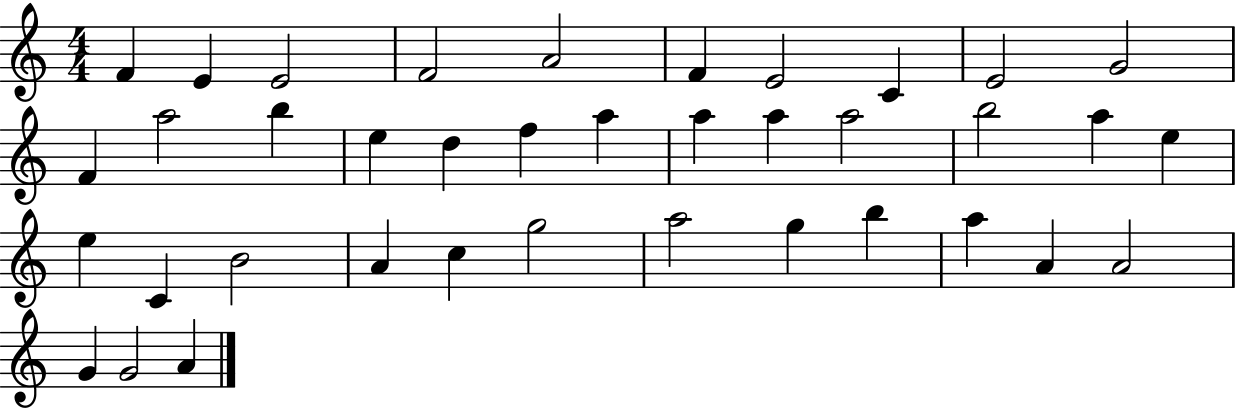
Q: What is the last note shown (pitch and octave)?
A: A4